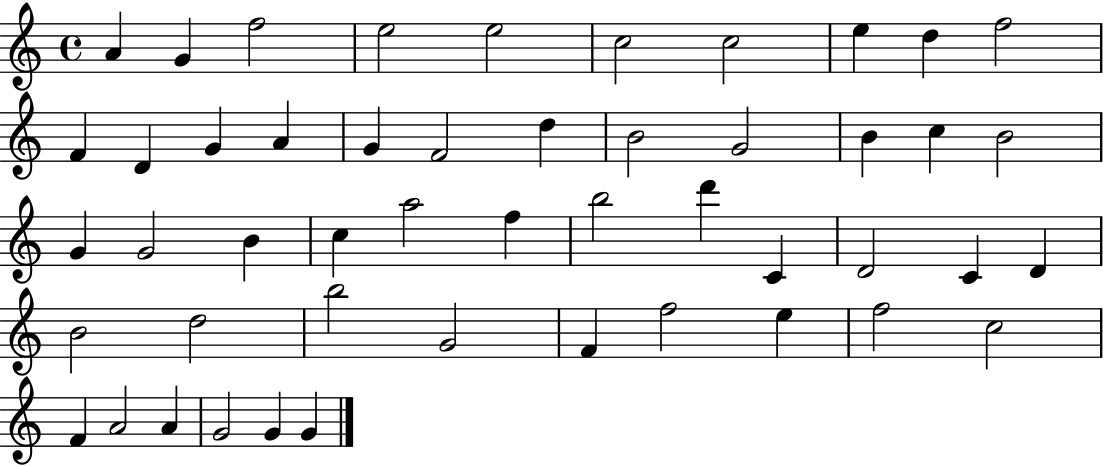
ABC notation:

X:1
T:
M:C
L:1/8
K:C
A2 G2 f4 | e4 e4 | c4 c4 | e2 d2 f4 |
F2 D2 G2 A2 | G2 F4 d2 | B4 G4 | B2 c2 B4 |
G2 G4 B2 | c2 a4 f2 | b4 d'2 C2 | D4 C2 D2 |
B4 d4 | b4 G4 | F2 f4 e2 | f4 c4 |
F2 A4 A2 | G4 G2 G2 |]